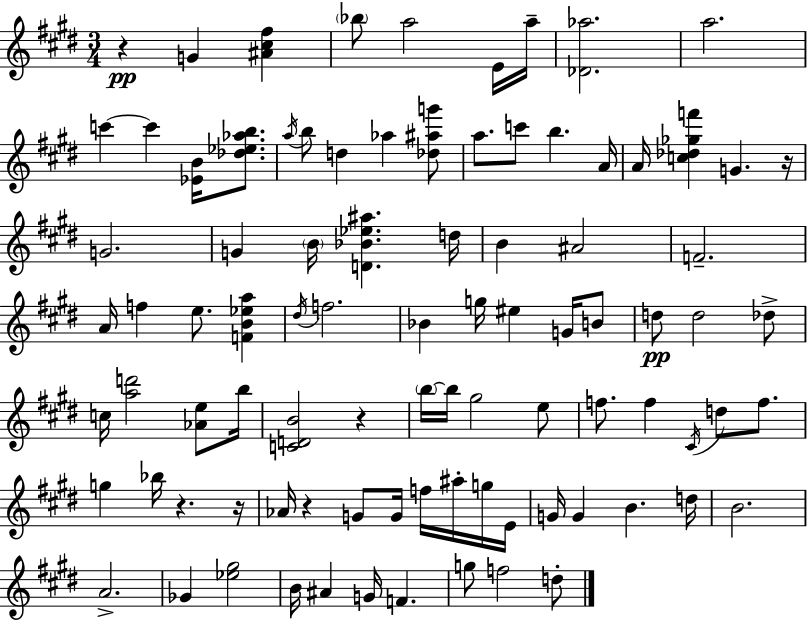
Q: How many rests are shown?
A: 6